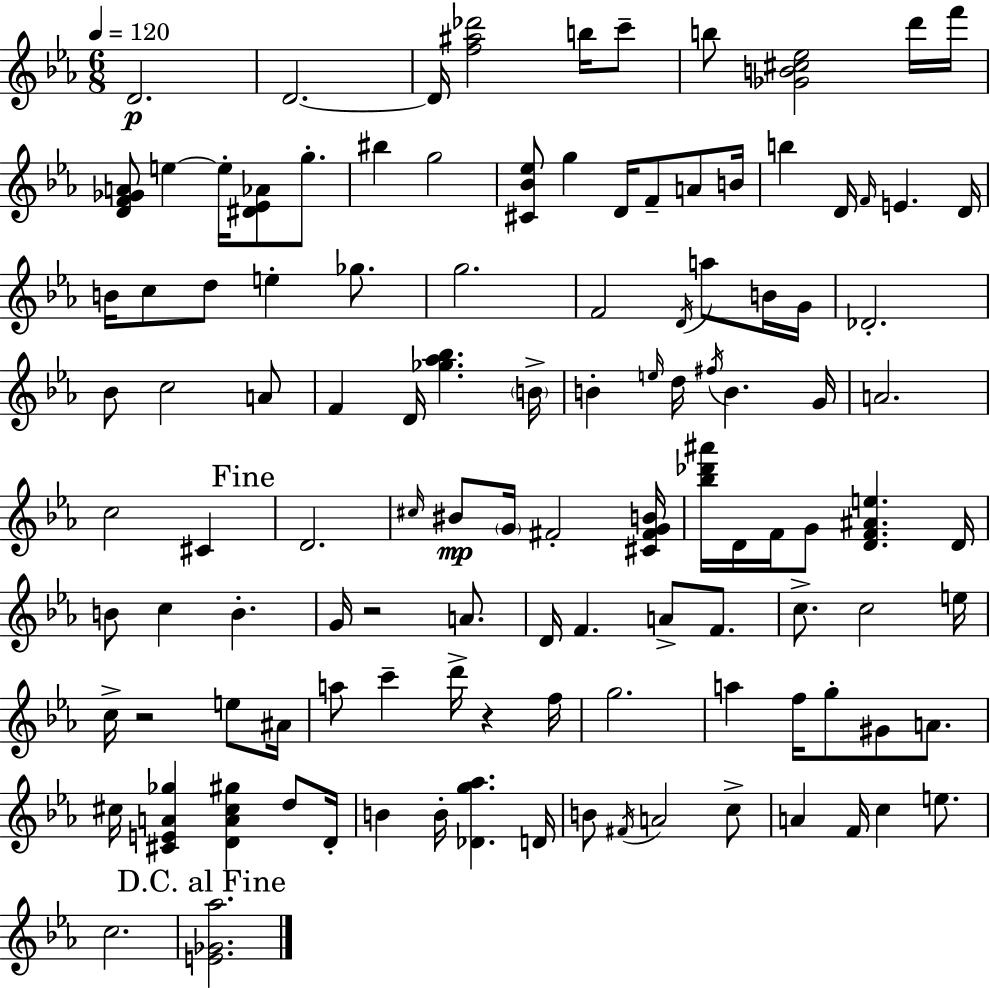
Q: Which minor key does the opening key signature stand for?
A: C minor